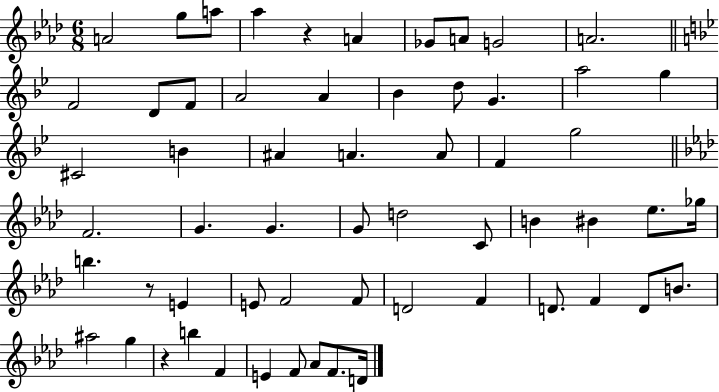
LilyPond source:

{
  \clef treble
  \numericTimeSignature
  \time 6/8
  \key aes \major
  a'2 g''8 a''8 | aes''4 r4 a'4 | ges'8 a'8 g'2 | a'2. | \break \bar "||" \break \key bes \major f'2 d'8 f'8 | a'2 a'4 | bes'4 d''8 g'4. | a''2 g''4 | \break cis'2 b'4 | ais'4 a'4. a'8 | f'4 g''2 | \bar "||" \break \key aes \major f'2. | g'4. g'4. | g'8 d''2 c'8 | b'4 bis'4 ees''8. ges''16 | \break b''4. r8 e'4 | e'8 f'2 f'8 | d'2 f'4 | d'8. f'4 d'8 b'8. | \break ais''2 g''4 | r4 b''4 f'4 | e'4 f'8 aes'8 f'8. d'16 | \bar "|."
}